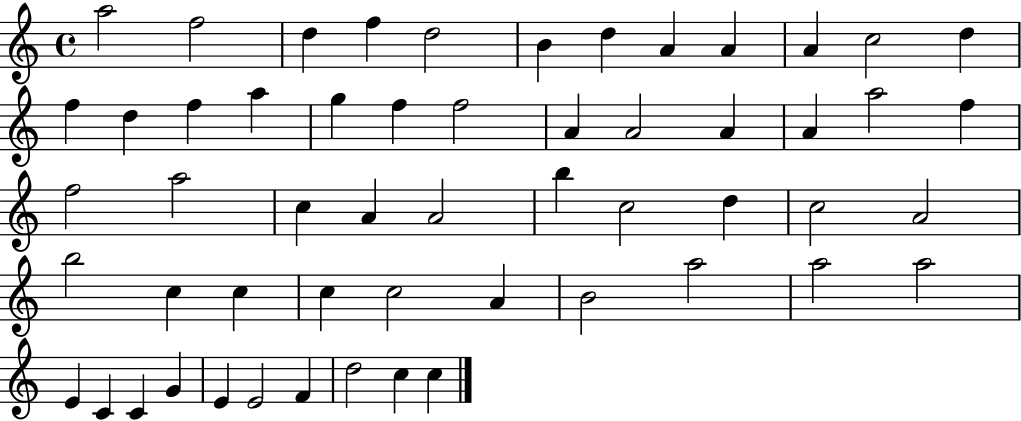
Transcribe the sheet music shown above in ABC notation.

X:1
T:
M:C
L:1/8
K:C
a4 f4 | d2 f2 d4 | B2 d2 A2 A2 | A2 c4 d2 |
f2 d2 f2 a2 | g2 f2 f4 | A2 A4 A2 | A2 a4 f2 |
f4 a4 | c2 A2 A4 | b2 c4 d2 | c4 A4 |
b4 c2 c2 | c2 c4 A2 | B4 a4 | a4 a4 |
E2 C2 C2 G2 | E2 E4 F2 | d4 c2 c2 |]